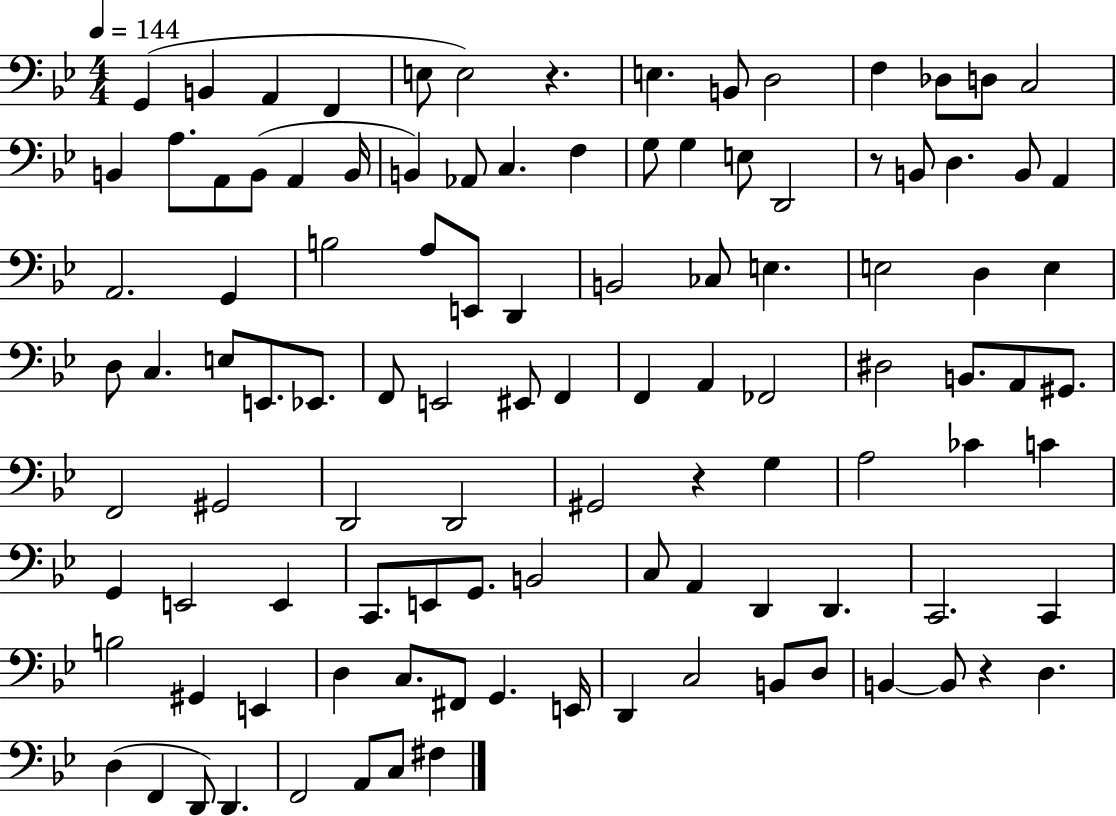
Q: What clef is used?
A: bass